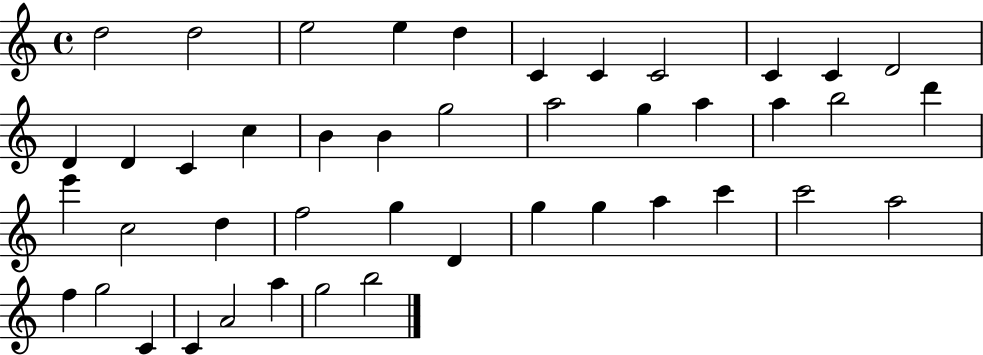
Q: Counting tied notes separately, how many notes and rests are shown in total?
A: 44